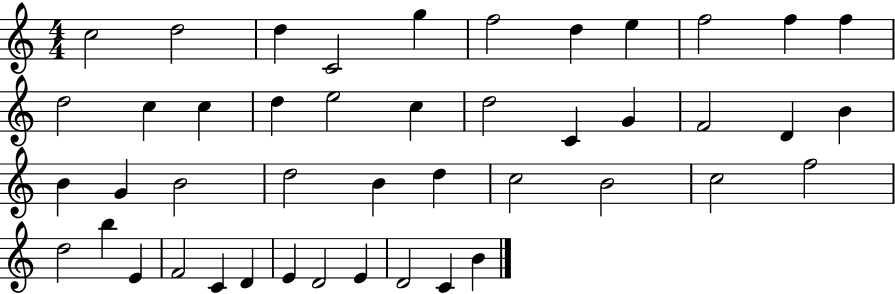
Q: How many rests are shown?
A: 0